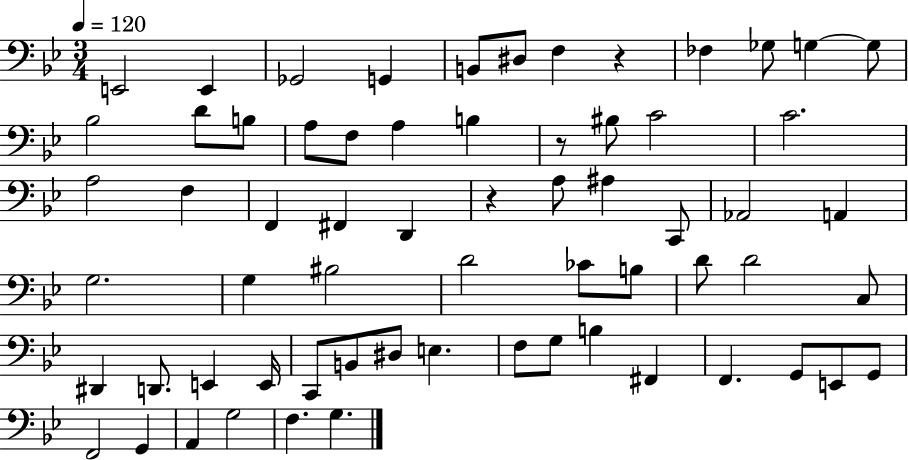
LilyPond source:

{
  \clef bass
  \numericTimeSignature
  \time 3/4
  \key bes \major
  \tempo 4 = 120
  e,2 e,4 | ges,2 g,4 | b,8 dis8 f4 r4 | fes4 ges8 g4~ g8 | \break bes2 d'8 b8 | a8 f8 a4 b4 | r8 bis8 c'2 | c'2. | \break a2 f4 | f,4 fis,4 d,4 | r4 a8 ais4 c,8 | aes,2 a,4 | \break g2. | g4 bis2 | d'2 ces'8 b8 | d'8 d'2 c8 | \break dis,4 d,8. e,4 e,16 | c,8 b,8 dis8 e4. | f8 g8 b4 fis,4 | f,4. g,8 e,8 g,8 | \break f,2 g,4 | a,4 g2 | f4. g4. | \bar "|."
}